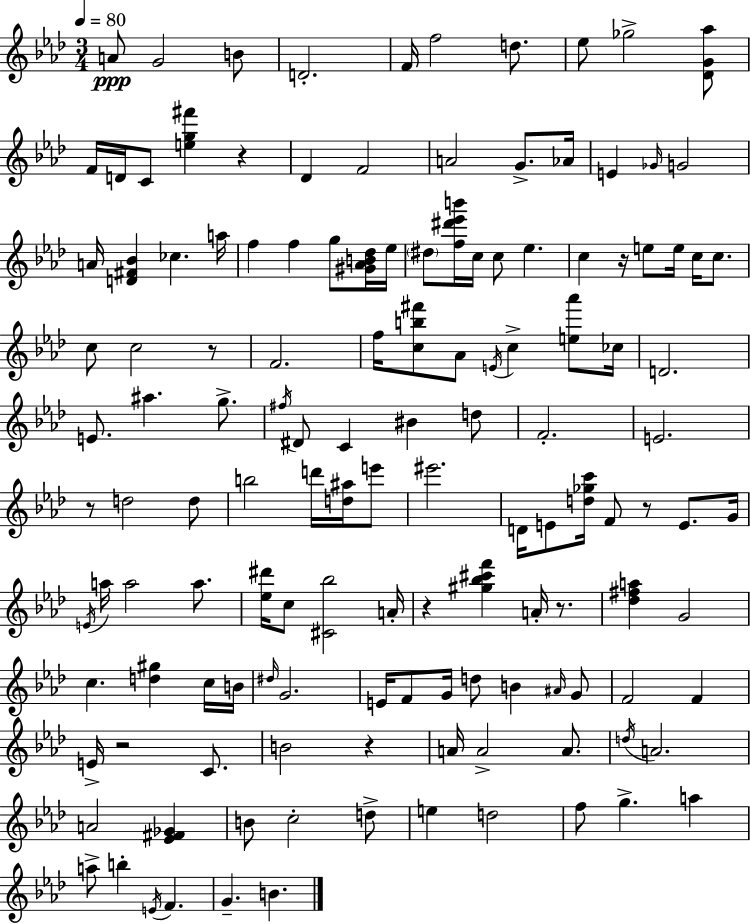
{
  \clef treble
  \numericTimeSignature
  \time 3/4
  \key aes \major
  \tempo 4 = 80
  a'8\ppp g'2 b'8 | d'2.-. | f'16 f''2 d''8. | ees''8 ges''2-> <des' g' aes''>8 | \break f'16 d'16 c'8 <e'' g'' fis'''>4 r4 | des'4 f'2 | a'2 g'8.-> aes'16 | e'4 \grace { ges'16 } g'2 | \break a'16 <d' fis' bes'>4 ces''4. a''16 | f''4 f''4 g''8 <gis' aes' b' des''>16 ees''16 | \parenthesize dis''8 <f'' dis''' ees''' b'''>16 c''16 c''8 ees''4. | c''4 r16 e''8 e''16 c''16 c''8. | \break c''8 c''2 r8 | f'2. | f''16 <c'' b'' fis'''>8 aes'8 \acciaccatura { e'16 } c''4-> <e'' aes'''>8 ces''16 | d'2. | \break e'8. ais''4. g''8.-> | \acciaccatura { fis''16 } dis'8 c'4 bis'4 d''8 | f'2.-. | e'2. | \break r8 d''2 d''8 | b''2 d'''16 <d'' ais''>16 e'''8 | eis'''2. | d'16 e'8 <d'' ges'' c'''>16 f'8 r8 e'8. g'16 | \break \acciaccatura { e'16 } a''16 a''2 a''8. | <ees'' dis'''>16 c''8 <cis' bes''>2 a'16-. | r4 <gis'' bes'' cis''' f'''>4 a'16-. r8. | <des'' fis'' a''>4 g'2 | \break c''4. <d'' gis''>4 c''16 b'16 | \grace { dis''16 } g'2. | e'16 f'8 g'16 d''8 b'4 \grace { ais'16 } g'8 | f'2 f'4 | \break e'16-> r2 c'8. | b'2 r4 | a'16 a'2-> a'8. | \acciaccatura { d''16 } a'2. | \break a'2 <ees' fis' ges'>4 | b'8 c''2-. d''8-> | e''4 d''2 | f''8 g''4.-> a''4 | \break a''8-> b''4-. \acciaccatura { e'16 } f'4. | g'4.-- b'4. | \bar "|."
}